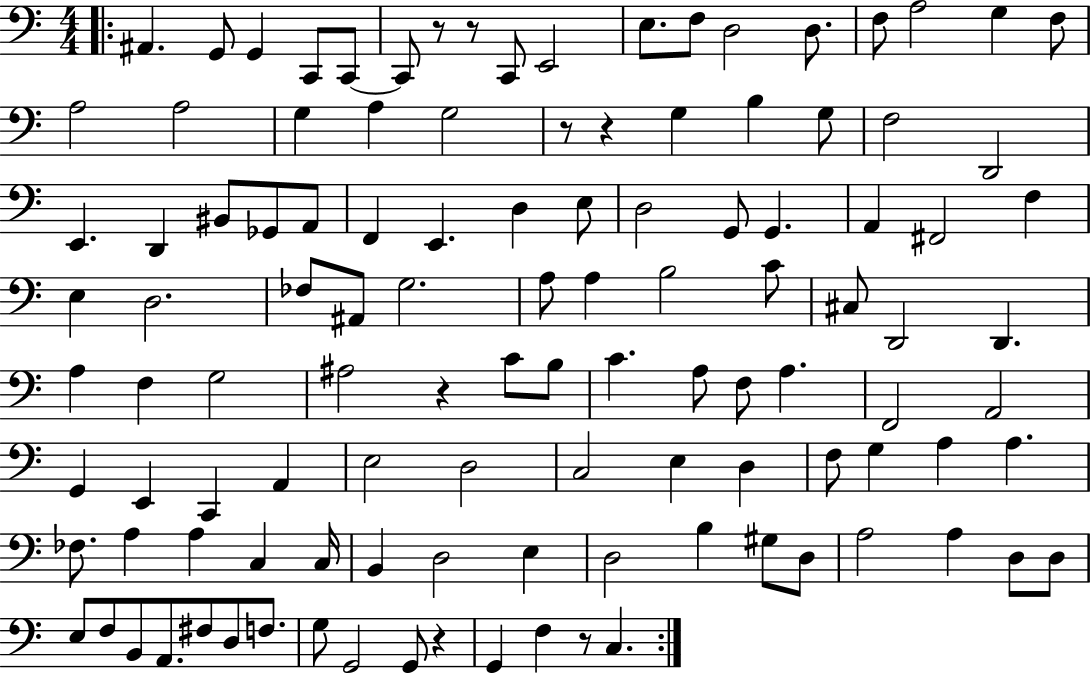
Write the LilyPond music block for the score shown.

{
  \clef bass
  \numericTimeSignature
  \time 4/4
  \key c \major
  \repeat volta 2 { \bar ".|:" ais,4. g,8 g,4 c,8 c,8~ | c,8 r8 r8 c,8 e,2 | e8. f8 d2 d8. | f8 a2 g4 f8 | \break a2 a2 | g4 a4 g2 | r8 r4 g4 b4 g8 | f2 d,2 | \break e,4. d,4 bis,8 ges,8 a,8 | f,4 e,4. d4 e8 | d2 g,8 g,4. | a,4 fis,2 f4 | \break e4 d2. | fes8 ais,8 g2. | a8 a4 b2 c'8 | cis8 d,2 d,4. | \break a4 f4 g2 | ais2 r4 c'8 b8 | c'4. a8 f8 a4. | f,2 a,2 | \break g,4 e,4 c,4 a,4 | e2 d2 | c2 e4 d4 | f8 g4 a4 a4. | \break fes8. a4 a4 c4 c16 | b,4 d2 e4 | d2 b4 gis8 d8 | a2 a4 d8 d8 | \break e8 f8 b,8 a,8. fis8 d8 f8. | g8 g,2 g,8 r4 | g,4 f4 r8 c4. | }
}